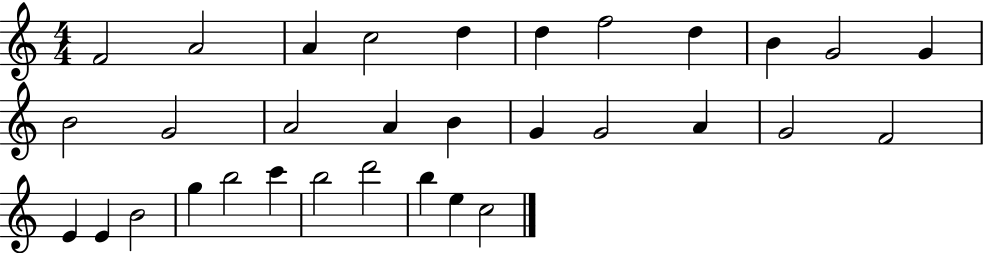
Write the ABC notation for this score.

X:1
T:
M:4/4
L:1/8
K:C
F4 A4 | A2 c4 d2 | d2 f4 d2 | B2 G4 G2 |
B4 G4 | A4 A2 B2 | G2 G4 A2 | G4 F4 |
E2 E2 B4 | g2 b4 c'2 | b4 d'4 | b2 e2 c4 |]